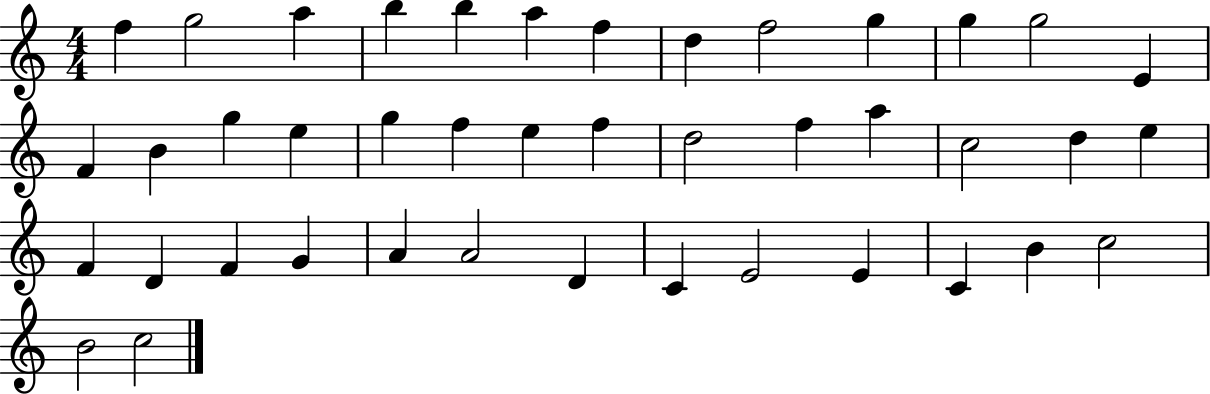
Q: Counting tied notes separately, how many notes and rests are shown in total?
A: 42